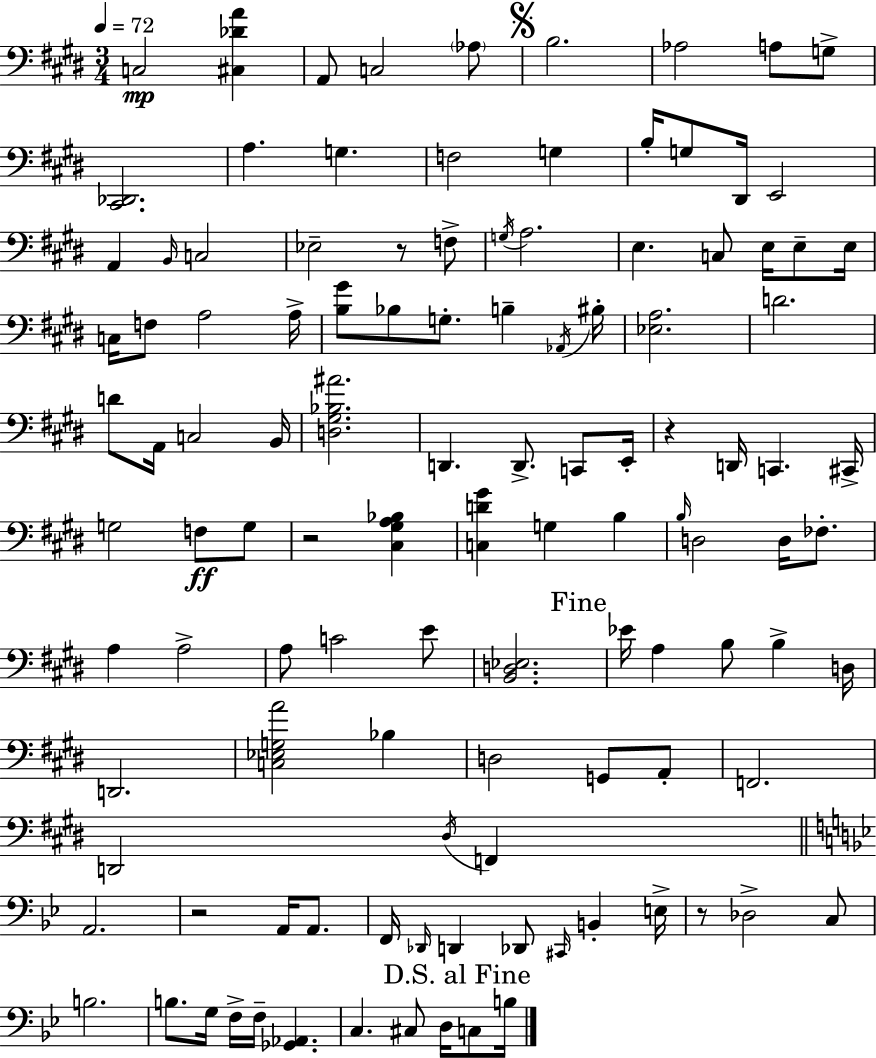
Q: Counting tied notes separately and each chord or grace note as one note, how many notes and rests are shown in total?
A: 114